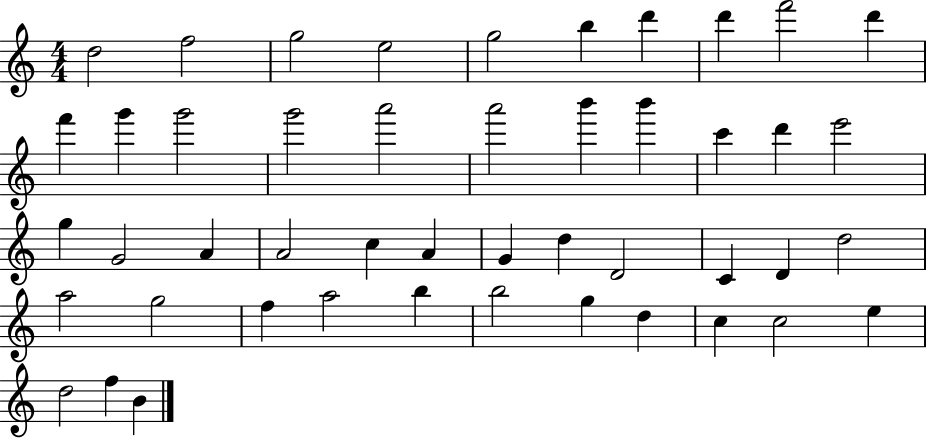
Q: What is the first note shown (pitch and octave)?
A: D5